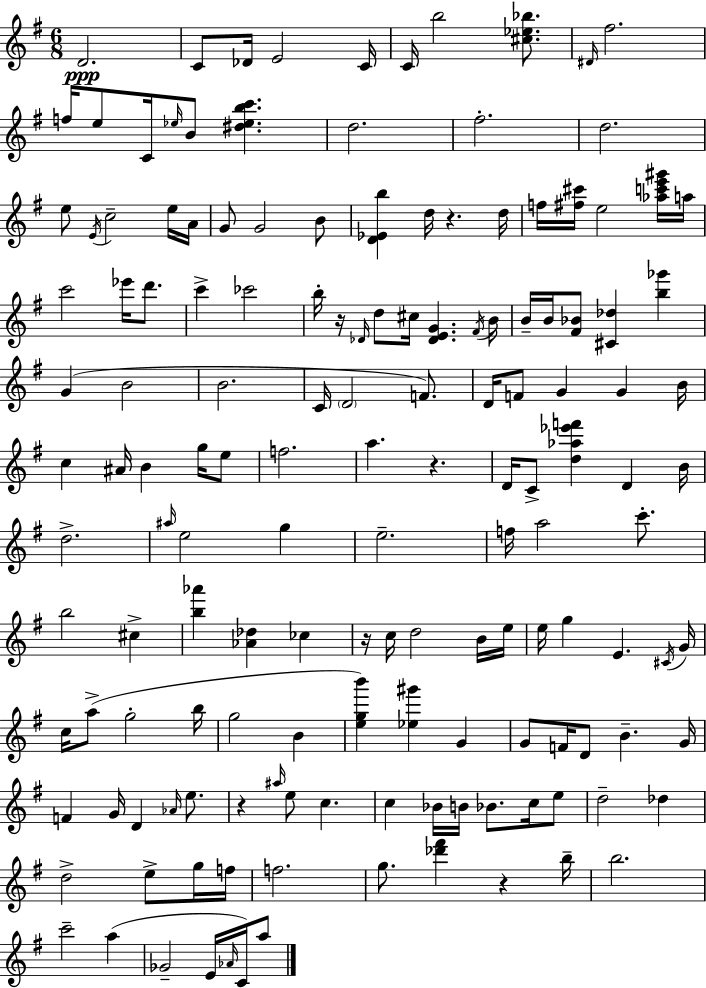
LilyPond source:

{
  \clef treble
  \numericTimeSignature
  \time 6/8
  \key g \major
  d'2.\ppp | c'8 des'16 e'2 c'16 | c'16 b''2 <cis'' ees'' bes''>8. | \grace { dis'16 } fis''2. | \break f''16 e''8 c'16 \grace { ees''16 } b'8 <dis'' ees'' b'' c'''>4. | d''2. | fis''2.-. | d''2. | \break e''8 \acciaccatura { e'16 } c''2-- e''16 a'16 | g'8 g'2 b'8 | <d' ees' b''>4 d''16 r4. d''16 | f''16 <fis'' cis'''>16 e''2 <aes'' c''' e''' gis'''>16 a''16 | \break c'''2 ees'''16 d'''8. | c'''4-> ces'''2 | b''16-. r16 \grace { des'16 } d''8 cis''16 <des' e' g'>4. \acciaccatura { fis'16 } b'16 | b'16-- b'16 <fis' bes'>8 <cis' des''>4 <b'' ges'''>4 | \break g'4( b'2 | b'2. | c'16 \parenthesize d'2 f'8.) | d'16 f'8 g'4 g'4 b'16 | \break c''4 ais'16 b'4 g''16 e''8 | f''2. | a''4. r4. | d'16 c'8-> <d'' aes'' ees''' f'''>4 d'4 b'16 | \break d''2.-> | \grace { ais''16 } e''2 g''4 | e''2.-- | f''16 a''2 c'''8.-. | \break b''2 cis''4-> | <b'' aes'''>4 <aes' des''>4 ces''4 | r16 c''16 d''2 b'16 e''16 | e''16 g''4 e'4. \acciaccatura { cis'16 } g'16 | \break c''16 a''8->( g''2-. b''16 | g''2 b'4 | <e'' g'' b'''>4) <ees'' gis'''>4 g'4 | g'8 f'16 d'8 b'4.-- g'16 | \break f'4 g'16 d'4 \grace { aes'16 } e''8. | r4 \grace { ais''16 } e''8 c''4. | c''4 bes'16 b'16 bes'8. c''16 e''8 | d''2-- des''4 | \break d''2-> e''8-> g''16 f''16 | f''2. | g''8. <des''' fis'''>4 r4 b''16-- | b''2. | \break c'''2-- a''4( | ges'2-- e'16 \grace { aes'16 } c'16) a''8 | \bar "|."
}